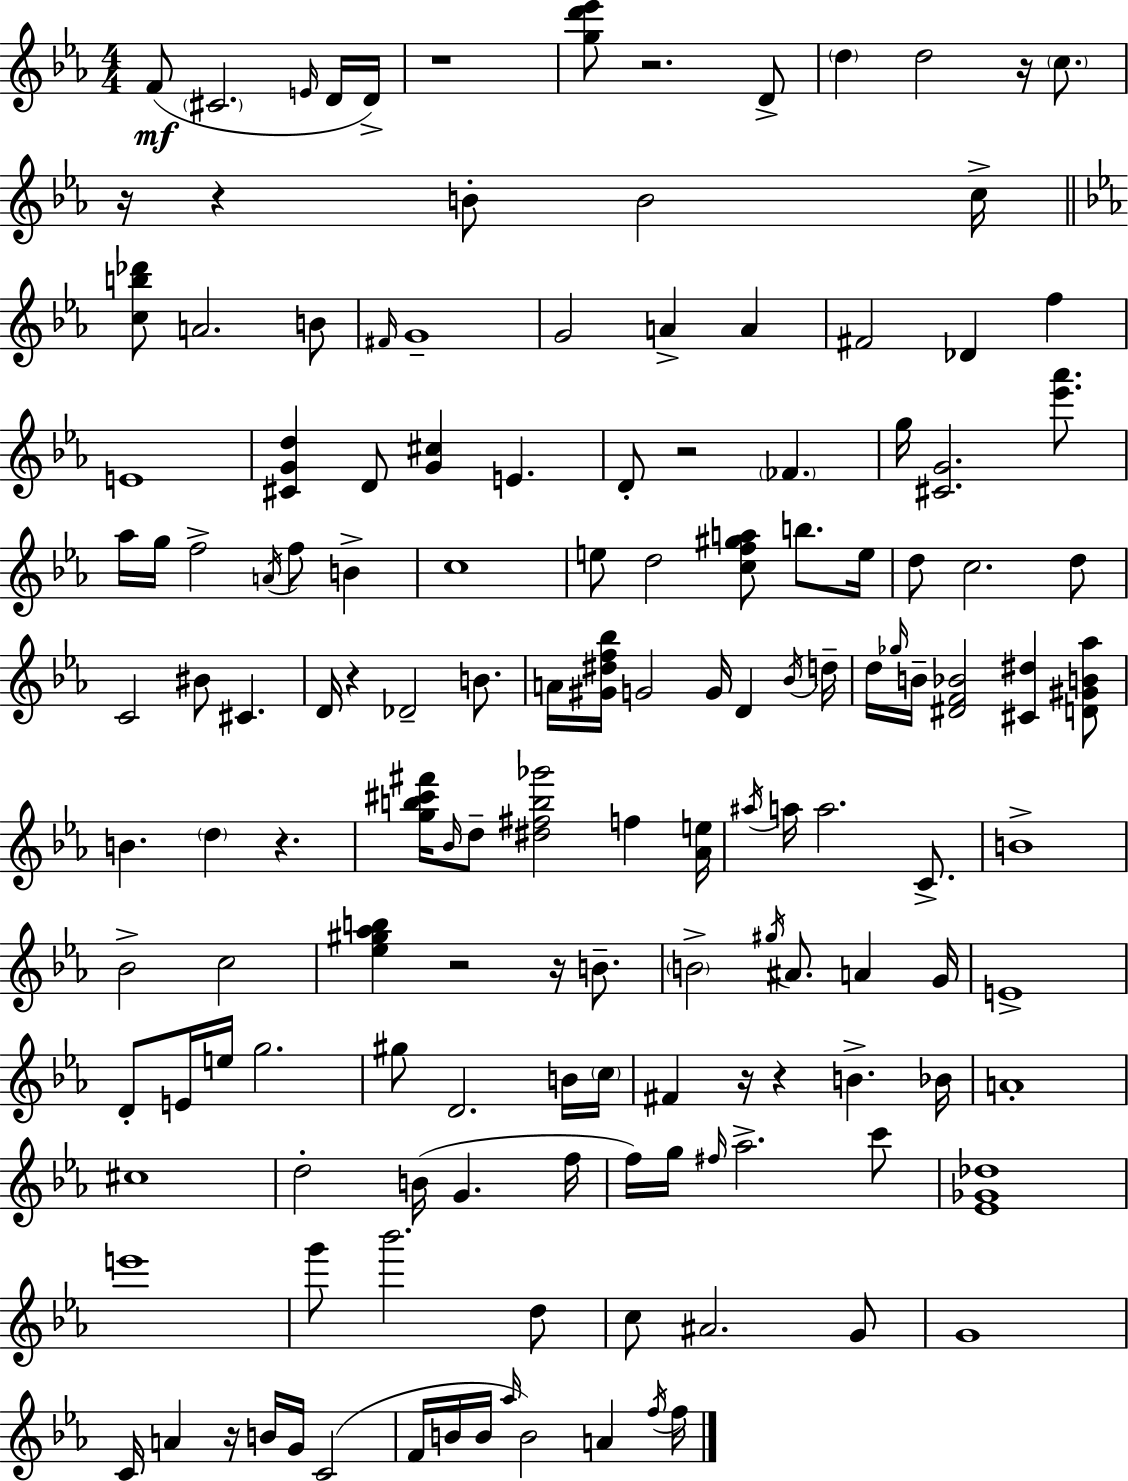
F4/e C#4/h. {E4/s} D4/s D4/s R/w [G5,D6,Eb6]/e R/h. D4/e D5/q D5/h R/s C5/e. R/s R/q B4/e B4/h C5/s [C5,B5,Db6]/e A4/h. B4/e {F#4/s} G4/w G4/h A4/q A4/q F#4/h Db4/q F5/q E4/w [C#4,G4,D5]/q D4/e [G4,C#5]/q E4/q. D4/e R/h Fb4/q. G5/s [C#4,G4]/h. [Eb6,Ab6]/e. Ab5/s G5/s F5/h {A4/s} F5/e B4/q C5/w E5/e D5/h [C5,F5,G#5,A5]/e B5/e. E5/s D5/e C5/h. D5/e C4/h B#4/e C#4/q. D4/s R/q Db4/h B4/e. A4/s [G#4,D#5,F5,Bb5]/s G4/h G4/s D4/q {Bb4/s} D5/s D5/s {Gb5/s} B4/s [D#4,F4,Bb4]/h [C#4,D#5]/q [D4,G#4,B4,Ab5]/e B4/q. D5/q R/q. [G5,B5,C#6,F#6]/s {Bb4/s} D5/e [D#5,F#5,B5,Gb6]/h F5/q [Ab4,E5]/s {A#5/s} A5/s A5/h. C4/e. B4/w Bb4/h C5/h [Eb5,G#5,Ab5,B5]/q R/h R/s B4/e. B4/h {G#5/s} A#4/e. A4/q G4/s E4/w D4/e E4/s E5/s G5/h. G#5/e D4/h. B4/s C5/s F#4/q R/s R/q B4/q. Bb4/s A4/w C#5/w D5/h B4/s G4/q. F5/s F5/s G5/s {F#5/s} Ab5/h. C6/e [Eb4,Gb4,Db5]/w E6/w G6/e Bb6/h. D5/e C5/e A#4/h. G4/e G4/w C4/s A4/q R/s B4/s G4/s C4/h F4/s B4/s B4/s {Ab5/s} B4/h A4/q {F5/s} F5/s